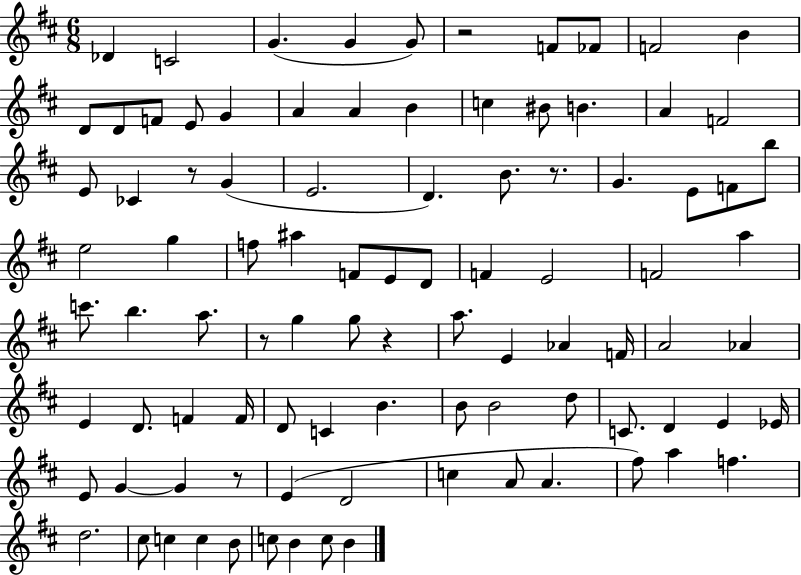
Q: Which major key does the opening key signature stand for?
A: D major